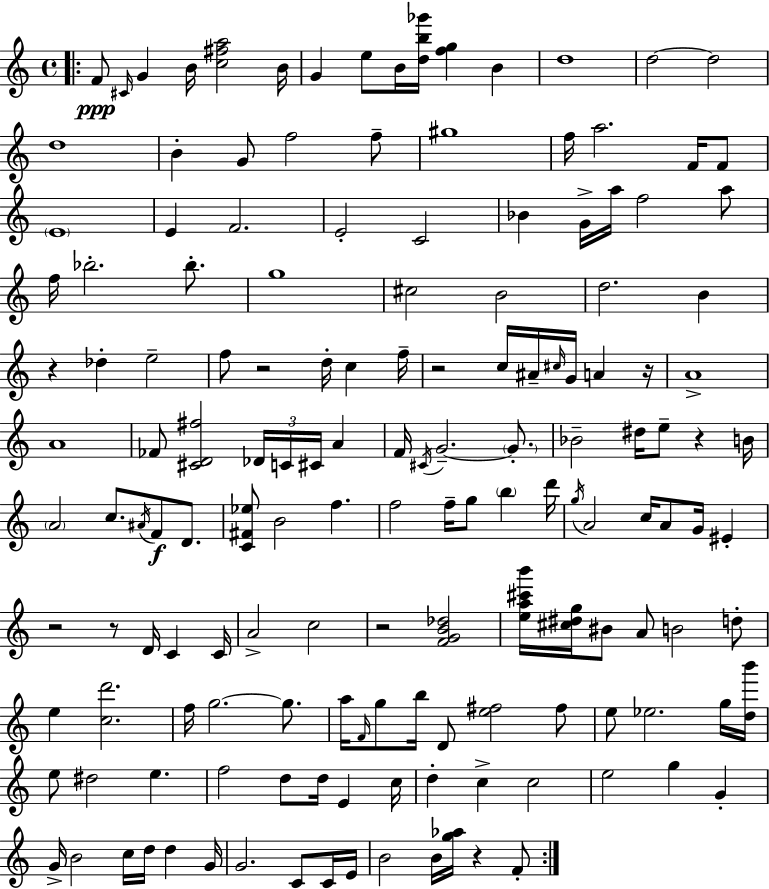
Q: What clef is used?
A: treble